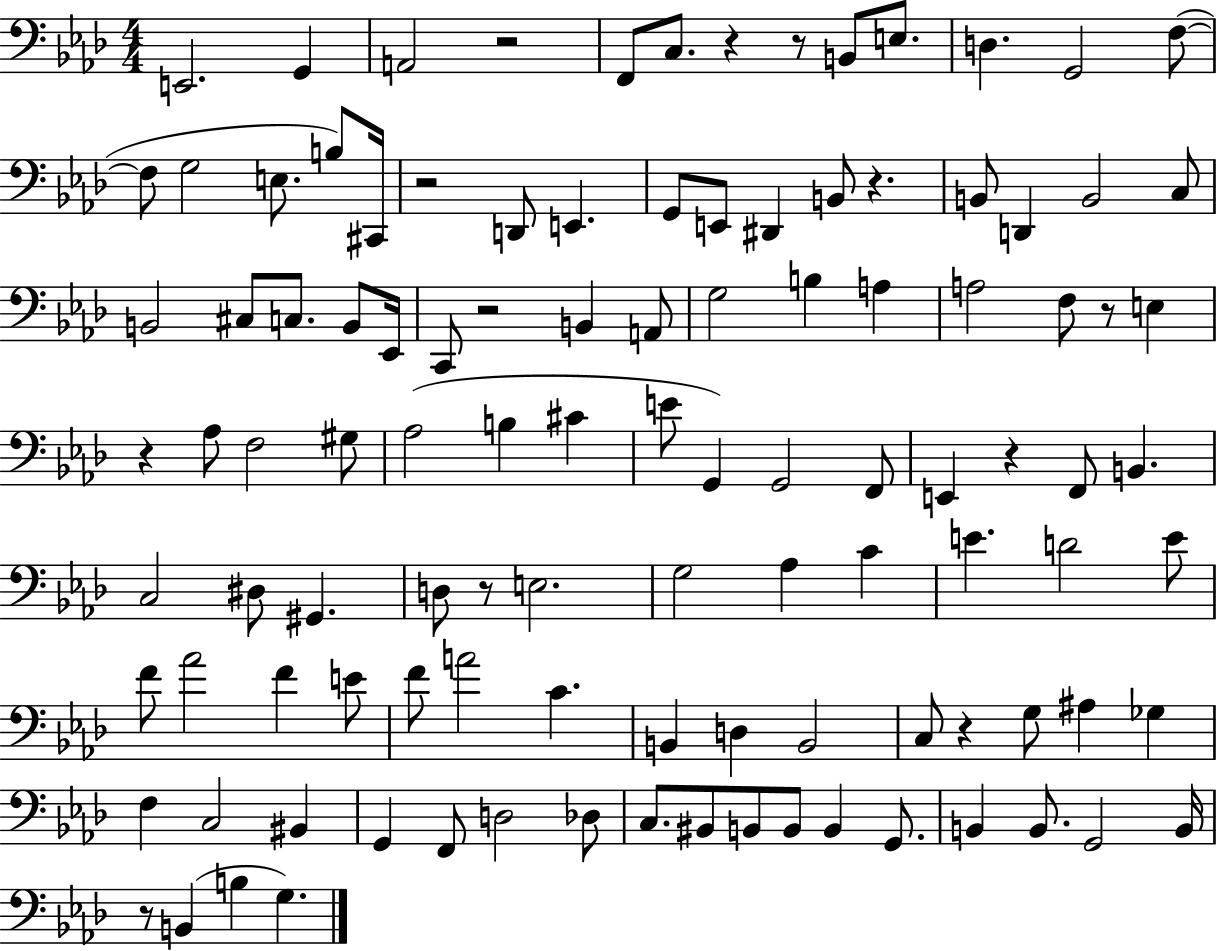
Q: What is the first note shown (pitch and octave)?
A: E2